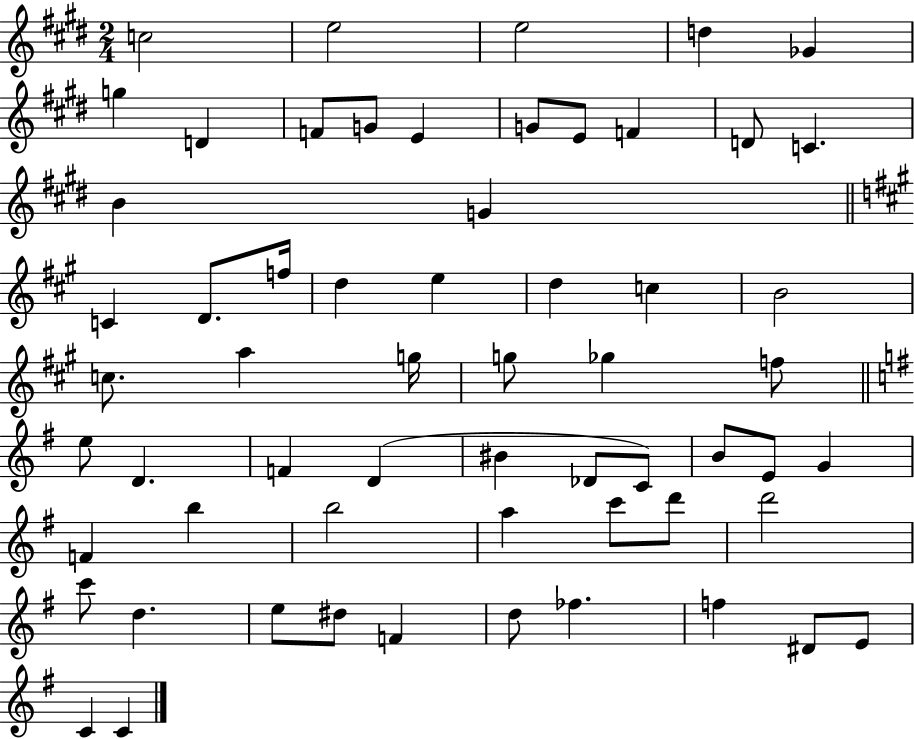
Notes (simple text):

C5/h E5/h E5/h D5/q Gb4/q G5/q D4/q F4/e G4/e E4/q G4/e E4/e F4/q D4/e C4/q. B4/q G4/q C4/q D4/e. F5/s D5/q E5/q D5/q C5/q B4/h C5/e. A5/q G5/s G5/e Gb5/q F5/e E5/e D4/q. F4/q D4/q B#4/q Db4/e C4/e B4/e E4/e G4/q F4/q B5/q B5/h A5/q C6/e D6/e D6/h C6/e D5/q. E5/e D#5/e F4/q D5/e Fb5/q. F5/q D#4/e E4/e C4/q C4/q